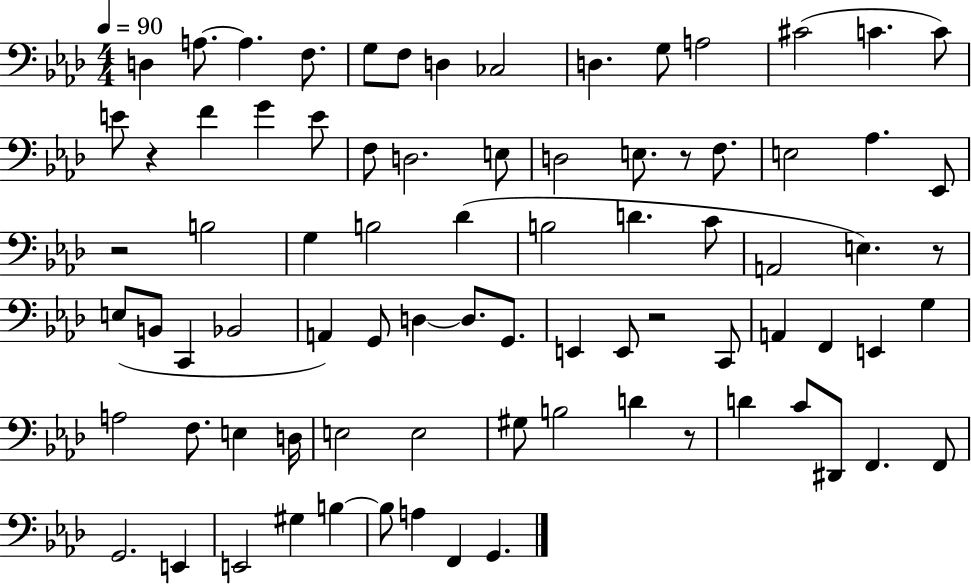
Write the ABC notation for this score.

X:1
T:
M:4/4
L:1/8
Q:1/4=90
K:Ab clef=bass
=D,2 =A,3/2- =A,3 F,3/2 | G, F, =D,2 _C,4 | =D,3 G, =A,4 | (^C4 =C3 =C) |
=E z2 F2 G2 =E | F, =D,6 =E, | =D,4 =E,3/2 z F,3/2 | =E,4 A,3 _E,, |
z4 =B,4 | G,2 =B,4 (D2 | =B,4 =D3 C | =A,,4 =E,3) z |
(=E, =B,, C,,2 _B,,4 | =A,,2) G,, =D,2- =D,3/2 G,,3/2 | =E,,2 =E,, z4 C,, | =A,,2 F,,2 =E,,2 G,2 |
=A,4 F,3/2 =E,2 =D,/2 | =E,4 =E,4 | ^G, =B,4 =D2 z | =D2 C ^D,, F,,3 F,, |
G,,6 =E,,2 | =E,,4 ^G,2 =B,2- | =B, =A,2 F,,2 G,,3 |]